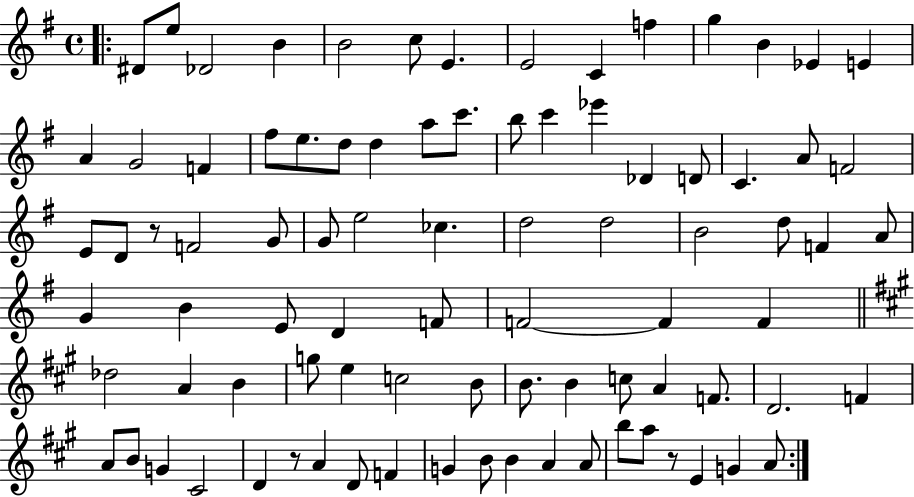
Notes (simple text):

D#4/e E5/e Db4/h B4/q B4/h C5/e E4/q. E4/h C4/q F5/q G5/q B4/q Eb4/q E4/q A4/q G4/h F4/q F#5/e E5/e. D5/e D5/q A5/e C6/e. B5/e C6/q Eb6/q Db4/q D4/e C4/q. A4/e F4/h E4/e D4/e R/e F4/h G4/e G4/e E5/h Cb5/q. D5/h D5/h B4/h D5/e F4/q A4/e G4/q B4/q E4/e D4/q F4/e F4/h F4/q F4/q Db5/h A4/q B4/q G5/e E5/q C5/h B4/e B4/e. B4/q C5/e A4/q F4/e. D4/h. F4/q A4/e B4/e G4/q C#4/h D4/q R/e A4/q D4/e F4/q G4/q B4/e B4/q A4/q A4/e B5/e A5/e R/e E4/q G4/q A4/e